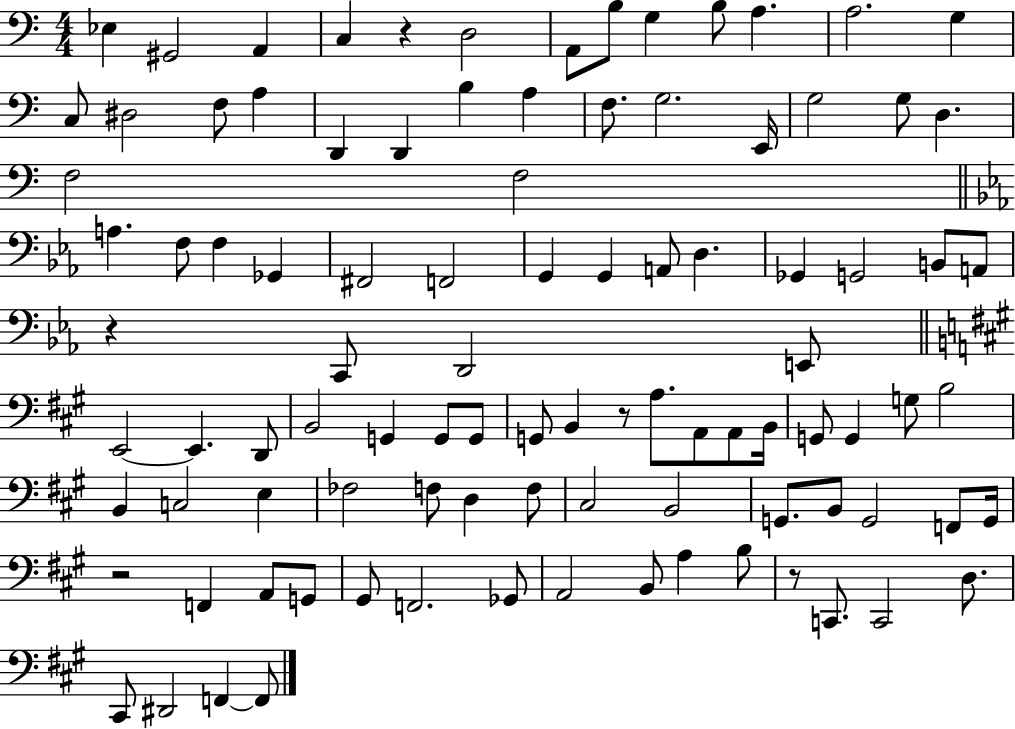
X:1
T:
M:4/4
L:1/8
K:C clef=bass
_E,2 ^G,,4 A,,2 | C,2 z2 D,4 | A,, B, G,2 B, A,3 | A,6 G,2 |
C, ^D,4 F, A,2 | D,,2 D,,2 B,2 A,2 | F,3/2 G,6 E,,/2 | G,4 G, D,3 |
F,4 F,4 ||
K:Cm clef=bass
=A,3 F, F,2 _G,,2 | ^F,,4 =F,,4 | G,,2 G,,2 =A,, D,3 | _G,,2 =G,,4 =B,, =A,, |
z2 C,, D,,4 =E,, ||
K:A clef=bass
E,,4- E,,3 D,, | B,,4 =G,,2 =G,, =G,, | =G,, B,,2 z A,3/2 A,, A,, B,,/2 | =G,, =G,,2 =G, B,4 |
B,,2 =C,4 E,2 | _F,4 =F, D,2 =F, | C,4 B,,4 | =G,,3/2 B,, =G,,4 =F,, =G,,/2 |
z4 =F,,2 A,, =G,, | G,, =F,,6 _G,, | A,,4 B,, A,2 B, | z =C,,3/2 =C,,4 D,3/2 |
C,, ^D,,4 =F,,2- =F,, |]